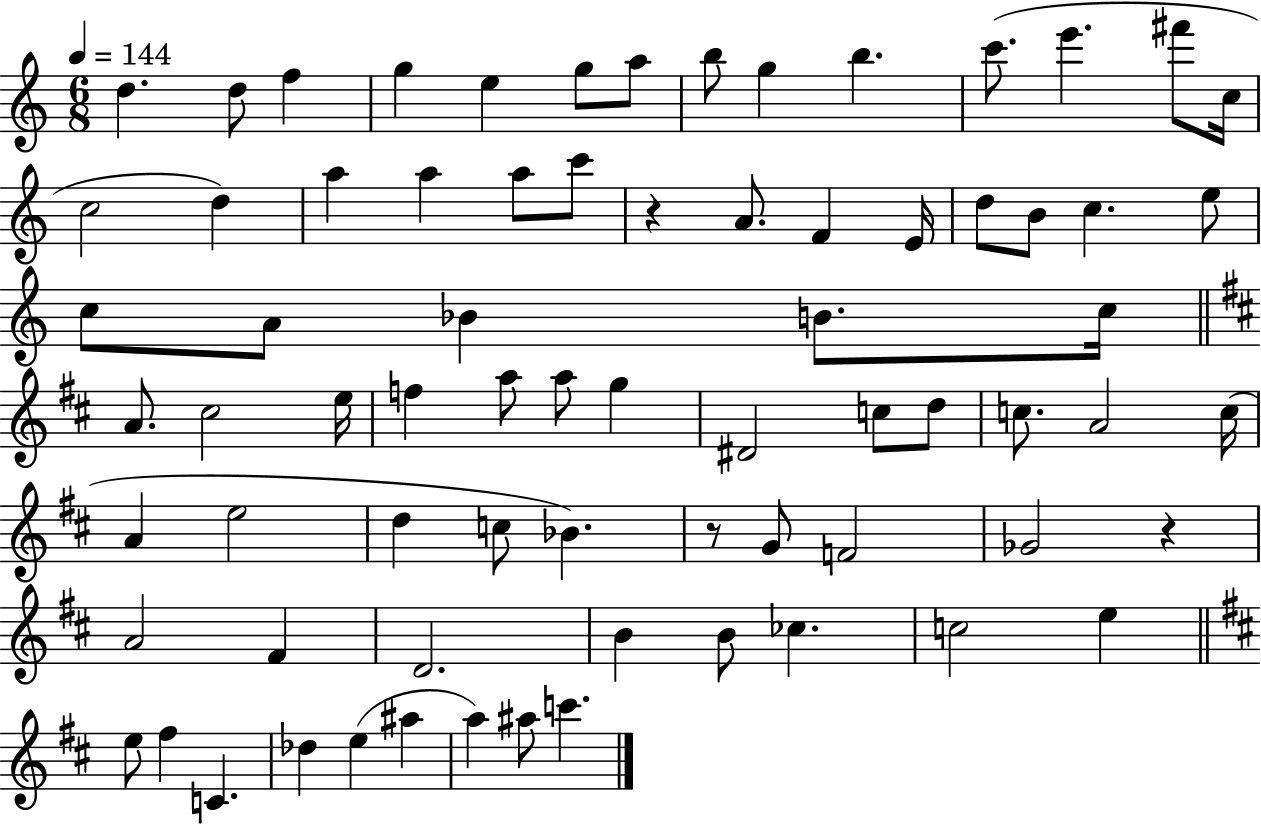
X:1
T:
M:6/8
L:1/8
Q:1/4=144
K:C
d3 d f2 | g2 e2 g a | b g2 b3 | (c'3/2 e'3 ^f' c/2 |
c4 d2) | a2 a2 a c' | z2 A3/2 F2 E/2 | d B c3 e |
c A _B2 =B3/2 c/2 ||
K:D
A3/2 c4 e/2 | =f2 a a g2 | ^D4 =c =d | =c3/2 A4 (=c/2 |
A2 e4 | d2 =c _B3) | z G =F4 | _G4 z2 |
A4 F2 | D6 | B2 B _c3 | =c4 e2 ||
K:D
e f2 =C3 | _d2 (e2 ^a2 | a2) ^a =c'3 |]